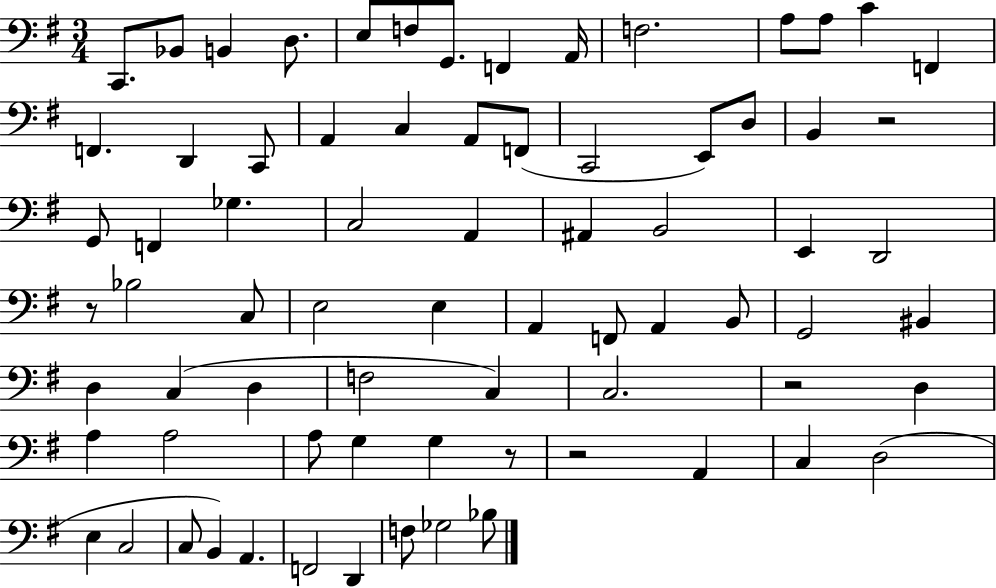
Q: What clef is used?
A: bass